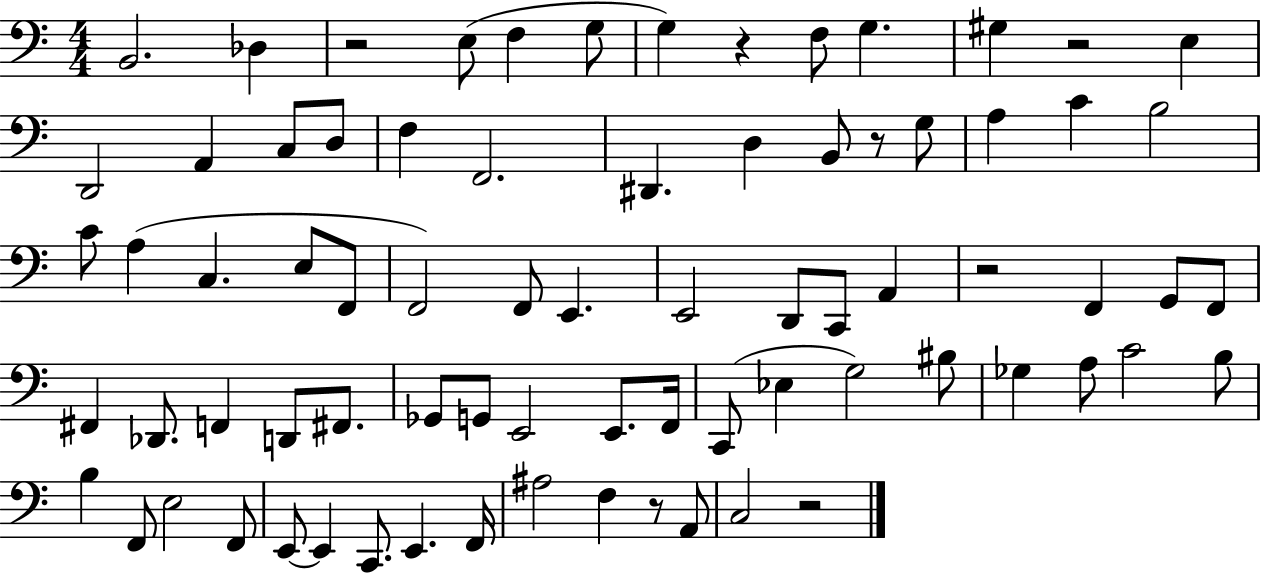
{
  \clef bass
  \numericTimeSignature
  \time 4/4
  \key c \major
  b,2. des4 | r2 e8( f4 g8 | g4) r4 f8 g4. | gis4 r2 e4 | \break d,2 a,4 c8 d8 | f4 f,2. | dis,4. d4 b,8 r8 g8 | a4 c'4 b2 | \break c'8 a4( c4. e8 f,8 | f,2) f,8 e,4. | e,2 d,8 c,8 a,4 | r2 f,4 g,8 f,8 | \break fis,4 des,8. f,4 d,8 fis,8. | ges,8 g,8 e,2 e,8. f,16 | c,8( ees4 g2) bis8 | ges4 a8 c'2 b8 | \break b4 f,8 e2 f,8 | e,8~ e,4 c,8. e,4. f,16 | ais2 f4 r8 a,8 | c2 r2 | \break \bar "|."
}